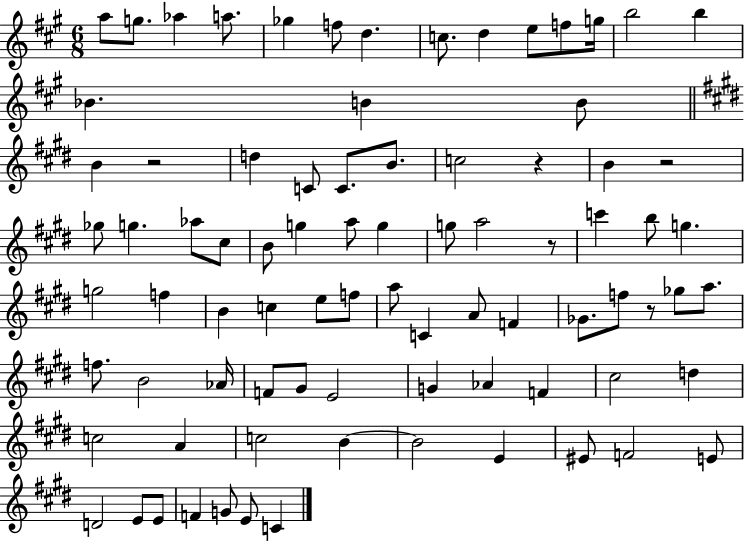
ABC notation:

X:1
T:
M:6/8
L:1/8
K:A
a =g3/2 _a2 =a3/2 | _g2 =f d3 | =c3/2 d2 e =f =g/2 | b4 b2 |
_B3 =B2 =B ||
K:E
B2 z4 | =d2 =C =C3/2 B3/2 | =c4 z2 | B2 z4 |
_g =g3 _a c | B =g2 a =g2 | =g a4 z | =c'2 b =g3 |
=g4 =f2 | B2 =c2 e =f | a =C2 A =F2 | _G3/2 =f z _g a3/2 |
=f3/2 B4 _A/2 | =F G E4 | =G2 _A2 =F2 | c4 =d2 |
=c4 A2 | =c4 B2- | B4 E2 | ^E =F4 =E |
=D4 E E | =F2 =G E =C2 |]